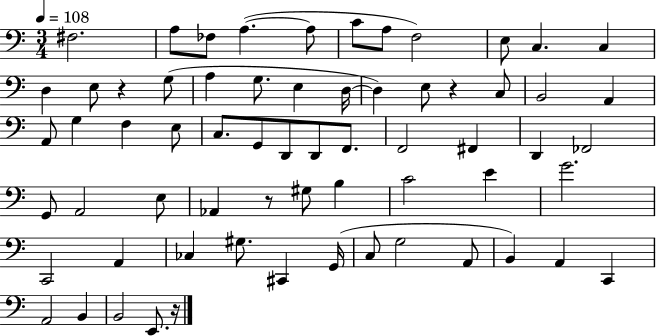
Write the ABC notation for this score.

X:1
T:
M:3/4
L:1/8
Q:1/4=108
K:C clef=bass
^F,6 | A, _F, (A,3- A, | C A, F,4) | E, C,3 C,2 |
D,2 E, z2 (G, | A,2 G,3/2 E,2 D,/2- | D,2) E, z2 C, | B,,4 A,,2 |
A,, G,2 F,2 E, | C,3/2 G,, D,, D,, F,,3/2 | F,,4 ^F,,2 | D,,2 _F,,4 |
G,, A,,4 E, | _A,,2 z ^G, B,2 | C4 E2 | G6 |
C,,4 A,,2 | _C,2 ^G,3/2 ^C,,2 (=G,,/2 | C, G,4 A,, | B,,2) A,,2 C,,2 |
A,,4 B,,2 | B,,4 E,,3/2 z/2 |]